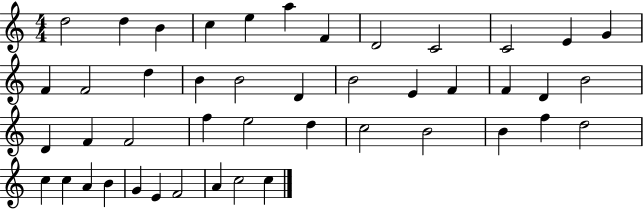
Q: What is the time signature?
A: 4/4